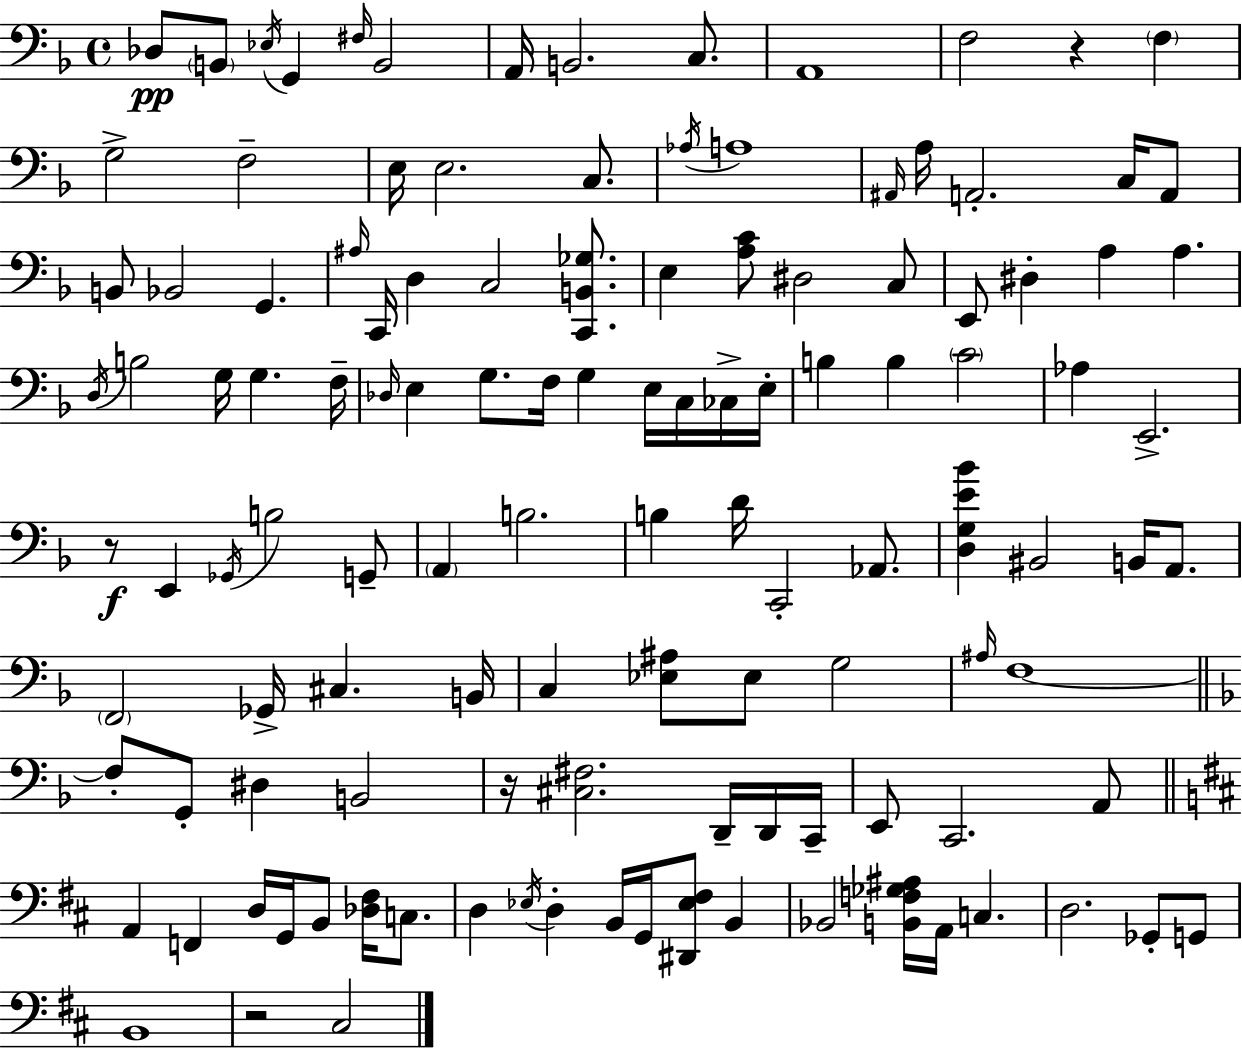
X:1
T:
M:C
L:1/8
K:F clef=bass
!pp!_D, =B,, {/_E,/2} G,,2 {^F,/2} =B,,4 | A,,/2 =B,,6 C,3/2 | A,,8 | F,4 z2 F,2 |
!accent!G,4 !tenuto!F,4 | E,/2 E,6 C,3/2 | {/_A,/2} =A,8 | {^A,,/2} =A,/2 .=A,,6 C,/2 =A,, |
=B,, _B,,4 G,,3 | {^A,/2} C,,/2 D,2 C,4 [C,,=B,,_G,]3/2 | E,2 [A,C] ^D,4 C, | E,, .^D,2 A,2 A,3 |
{/D,/2} =B,4 G,/2 G,3 !tenuto!F,/2 | {_D,/2} E,2 G,3/2 F,/2 G,2 E,/2 C,/2 !accent!_C,/2 .E,/2 | =B,2 =B,2 C4 | _A,2 !accent!E,,6 |
!f!z E,,2 {/_G,,/2} =B,4 !tenuto!=G,, | A,,2 =B,6 | =B,2 D/2 .C,,4 _A,,3/2 | [D,G,EB]2 ^B,,4 =B,,/2 A,,3/2 |
F,,4 !accent!_G,,/2 ^C,3 =B,,/2 | C,2 [_E,^A,] _E, G,4 | {^A,/2} F,8- ||
K:F clef=bass
.F, .G,, ^D,2 =B,,4 | z/2 [^C,^F,]6 !tenuto!D,,/2 D,,/2 !tenuto!=C,,/2 | E,, C,,6 A,, ||
K:D clef=bass
A,,2 =F,,2 D,/2 G,,/2 B,, [_D,^F,]/2 =C,3/2 | D,2 {/_E,/2} .D,2 B,,/2 G,,/2 [^D,,_E,F,] B,,2 | _B,,4 [=B,,=F,_G,^A,]/2 =A,,/2 =C,3 | D,6 ._G,, =G,, |
B,,8 | z4 C,4 |]